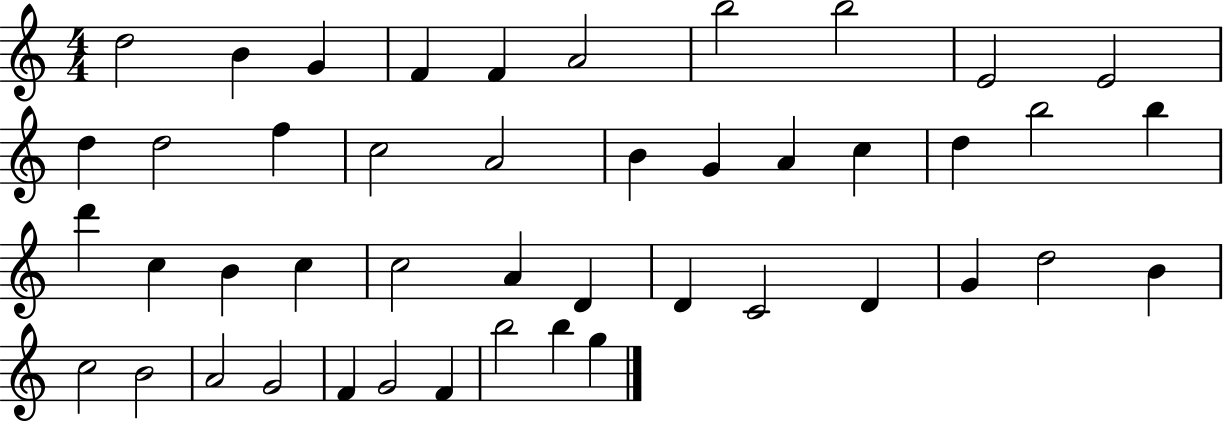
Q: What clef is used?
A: treble